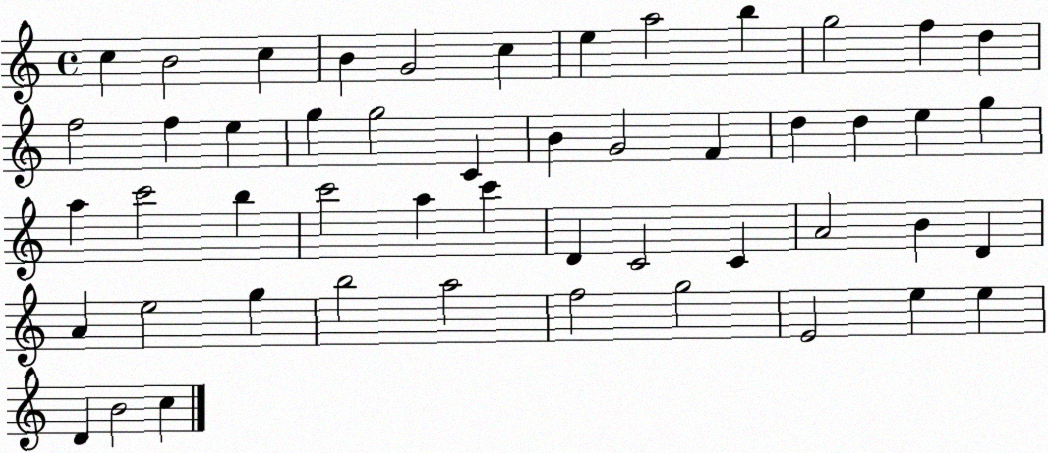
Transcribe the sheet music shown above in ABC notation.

X:1
T:
M:C
L:1/8
K:C
c2 B4 c2 | B2 G4 c2 | e2 a4 b2 | g4 f2 d2 |
f4 f2 e2 | g2 g4 C2 | B2 G4 F2 | d2 d2 e2 g2 |
a2 c'4 b2 | c'4 a2 c'2 | D2 C4 C2 | A4 B2 D2 |
A2 e4 g2 | b4 a4 | f4 g4 | E4 e2 e2 |
D2 B4 c2 |]